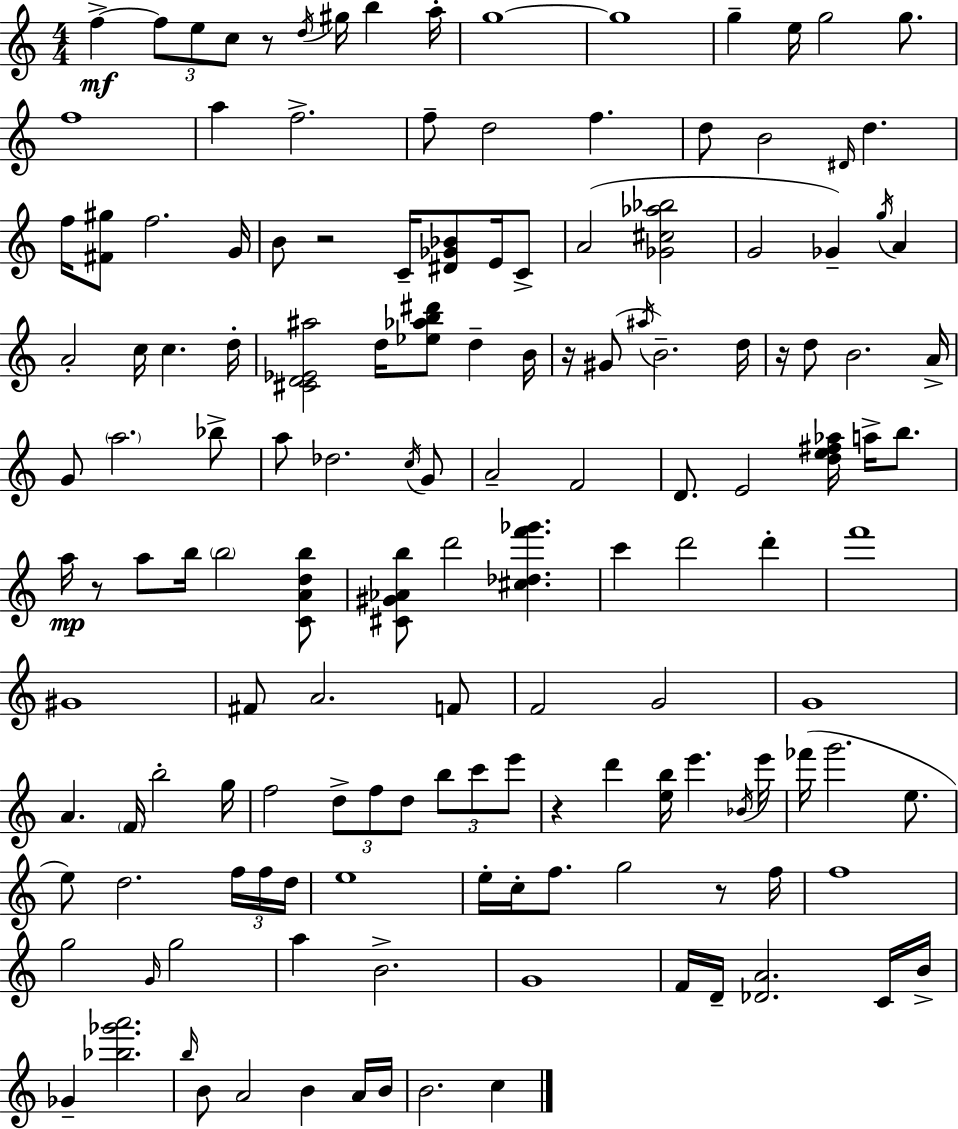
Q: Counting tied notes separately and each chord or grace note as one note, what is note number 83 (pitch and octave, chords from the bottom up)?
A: F#4